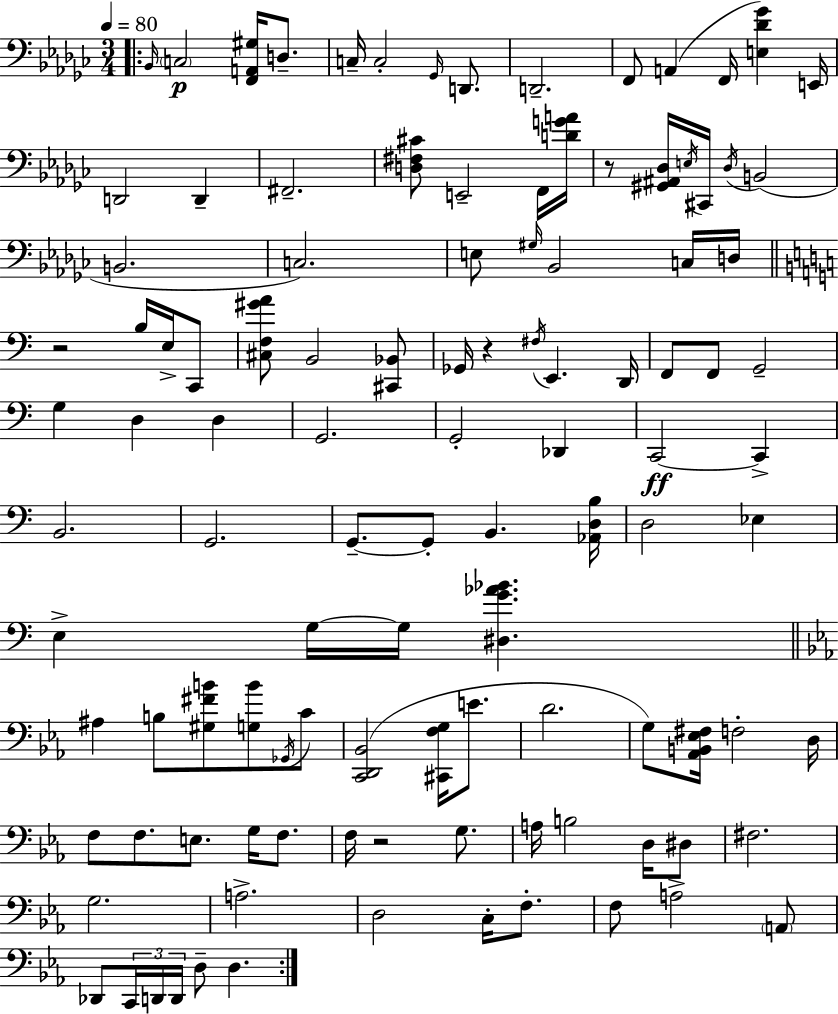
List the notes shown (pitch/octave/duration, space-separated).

{Bb2/s} C3/h [F2,A2,G#3]/s D3/e. C3/s C3/h {Gb2/s} D2/e. D2/h. F2/e A2/q F2/s [E3,Db4,Gb4]/q E2/s D2/h D2/q F#2/h. [D3,F#3,C#4]/e E2/h F2/s [D4,G4,A4]/s R/e [G#2,A#2,Db3]/s {E3/s} C#2/s {Db3/s} B2/h B2/h. C3/h. E3/e {G#3/s} Bb2/h C3/s D3/s R/h B3/s E3/s C2/e [C#3,F3,G#4,A4]/e B2/h [C#2,Bb2]/e Gb2/s R/q {F#3/s} E2/q. D2/s F2/e F2/e G2/h G3/q D3/q D3/q G2/h. G2/h Db2/q C2/h C2/q B2/h. G2/h. G2/e. G2/e B2/q. [Ab2,D3,B3]/s D3/h Eb3/q E3/q G3/s G3/s [D#3,G4,Ab4,Bb4]/q. A#3/q B3/e [G#3,F#4,B4]/e [G3,B4]/e {Gb2/s} C4/e [C2,D2,Bb2]/h [C#2,F3,G3]/s E4/e. D4/h. G3/e [Ab2,B2,Eb3,F#3]/s F3/h D3/s F3/e F3/e. E3/e. G3/s F3/e. F3/s R/h G3/e. A3/s B3/h D3/s D#3/e F#3/h. G3/h. A3/h. D3/h C3/s F3/e. F3/e A3/h A2/e Db2/e 3(C2/s D2/s D2/s) D3/e D3/q.